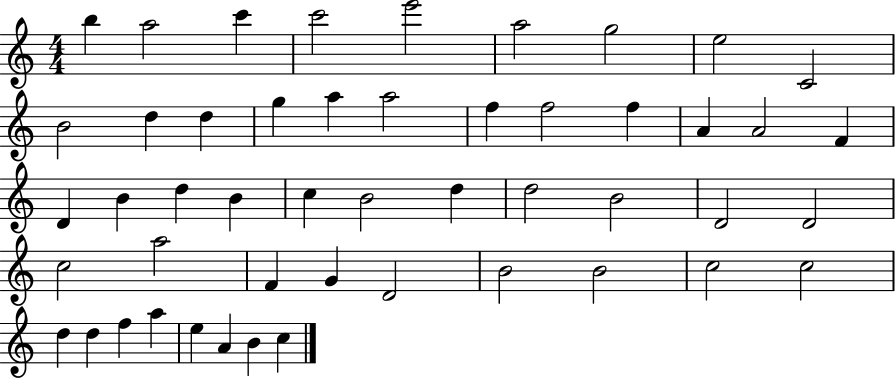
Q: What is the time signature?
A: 4/4